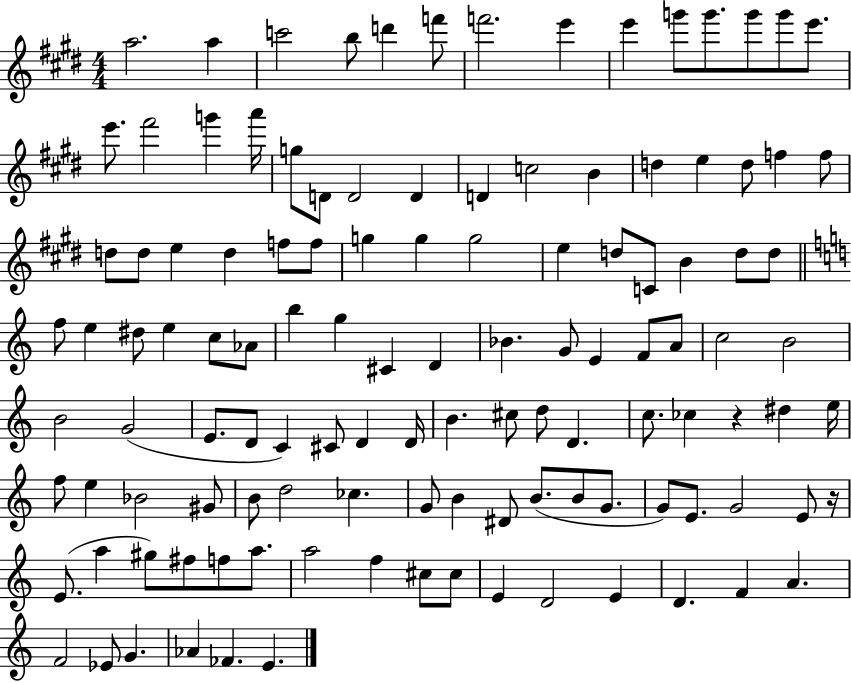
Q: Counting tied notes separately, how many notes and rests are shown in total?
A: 119